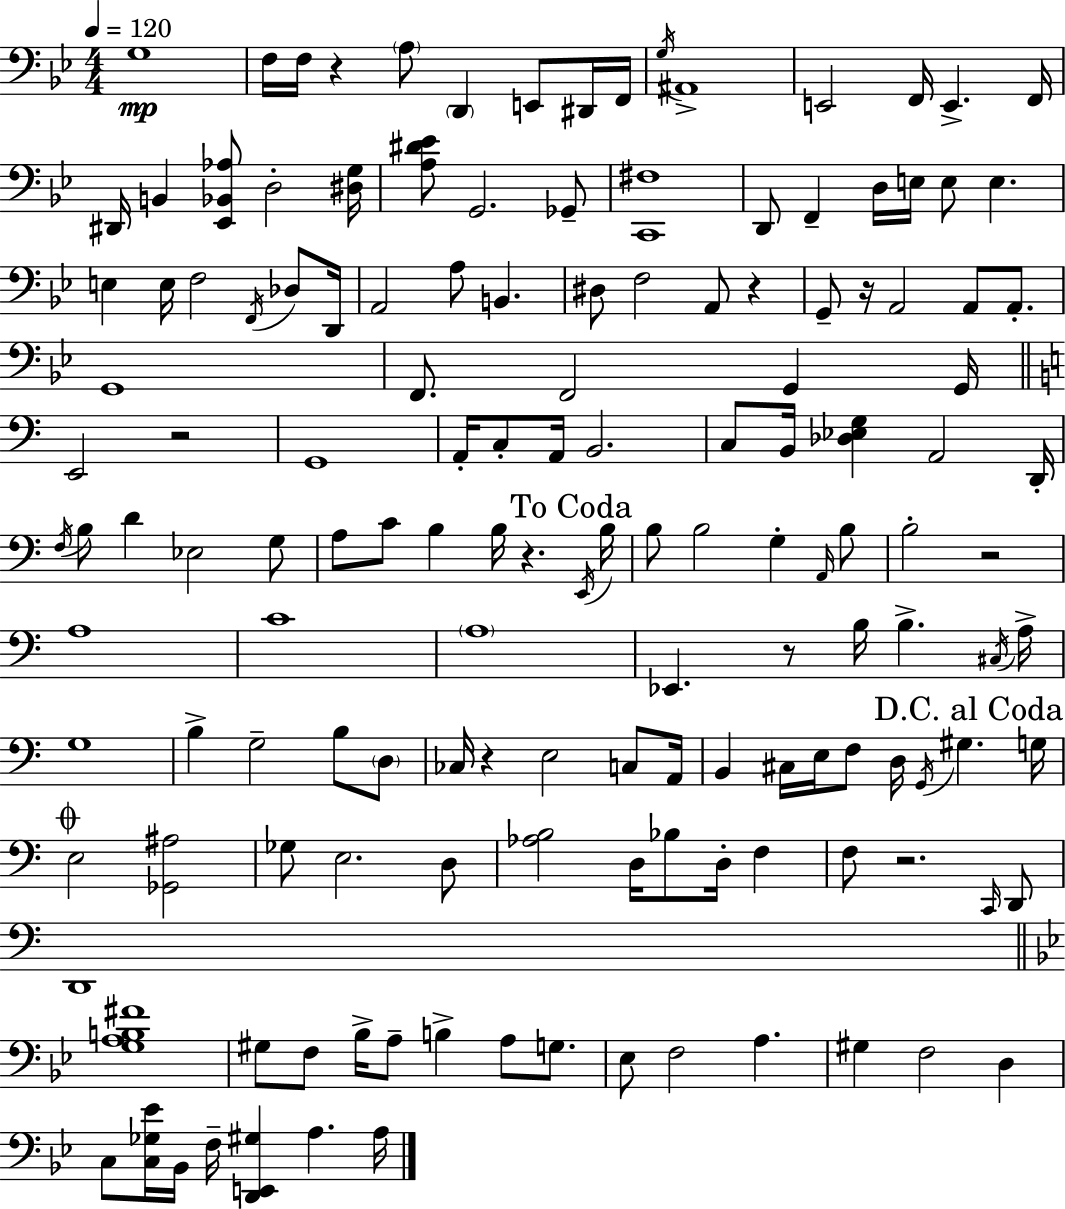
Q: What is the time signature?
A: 4/4